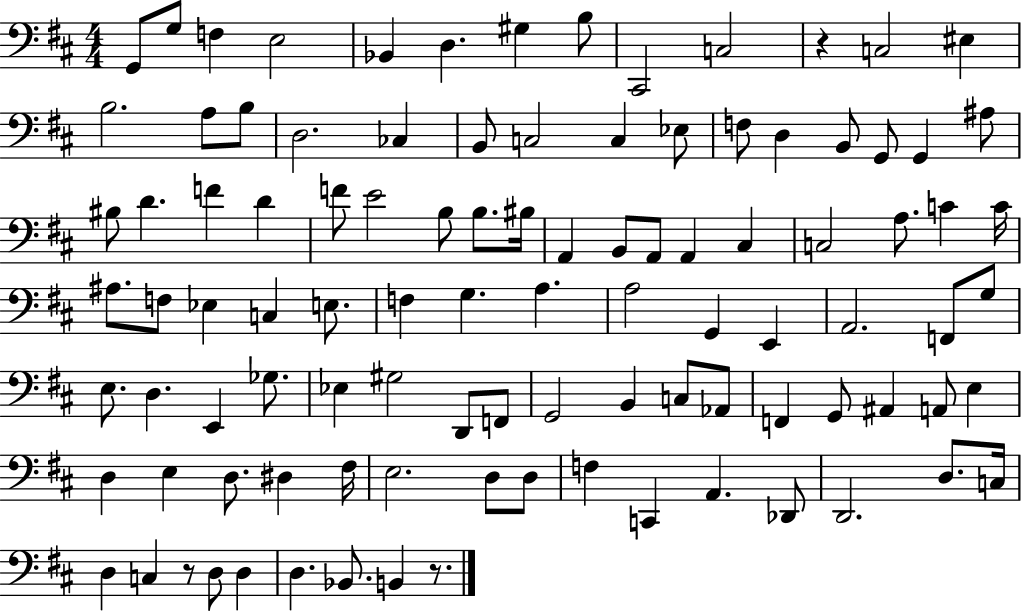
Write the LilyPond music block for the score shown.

{
  \clef bass
  \numericTimeSignature
  \time 4/4
  \key d \major
  g,8 g8 f4 e2 | bes,4 d4. gis4 b8 | cis,2 c2 | r4 c2 eis4 | \break b2. a8 b8 | d2. ces4 | b,8 c2 c4 ees8 | f8 d4 b,8 g,8 g,4 ais8 | \break bis8 d'4. f'4 d'4 | f'8 e'2 b8 b8. bis16 | a,4 b,8 a,8 a,4 cis4 | c2 a8. c'4 c'16 | \break ais8. f8 ees4 c4 e8. | f4 g4. a4. | a2 g,4 e,4 | a,2. f,8 g8 | \break e8. d4. e,4 ges8. | ees4 gis2 d,8 f,8 | g,2 b,4 c8 aes,8 | f,4 g,8 ais,4 a,8 e4 | \break d4 e4 d8. dis4 fis16 | e2. d8 d8 | f4 c,4 a,4. des,8 | d,2. d8. c16 | \break d4 c4 r8 d8 d4 | d4. bes,8. b,4 r8. | \bar "|."
}